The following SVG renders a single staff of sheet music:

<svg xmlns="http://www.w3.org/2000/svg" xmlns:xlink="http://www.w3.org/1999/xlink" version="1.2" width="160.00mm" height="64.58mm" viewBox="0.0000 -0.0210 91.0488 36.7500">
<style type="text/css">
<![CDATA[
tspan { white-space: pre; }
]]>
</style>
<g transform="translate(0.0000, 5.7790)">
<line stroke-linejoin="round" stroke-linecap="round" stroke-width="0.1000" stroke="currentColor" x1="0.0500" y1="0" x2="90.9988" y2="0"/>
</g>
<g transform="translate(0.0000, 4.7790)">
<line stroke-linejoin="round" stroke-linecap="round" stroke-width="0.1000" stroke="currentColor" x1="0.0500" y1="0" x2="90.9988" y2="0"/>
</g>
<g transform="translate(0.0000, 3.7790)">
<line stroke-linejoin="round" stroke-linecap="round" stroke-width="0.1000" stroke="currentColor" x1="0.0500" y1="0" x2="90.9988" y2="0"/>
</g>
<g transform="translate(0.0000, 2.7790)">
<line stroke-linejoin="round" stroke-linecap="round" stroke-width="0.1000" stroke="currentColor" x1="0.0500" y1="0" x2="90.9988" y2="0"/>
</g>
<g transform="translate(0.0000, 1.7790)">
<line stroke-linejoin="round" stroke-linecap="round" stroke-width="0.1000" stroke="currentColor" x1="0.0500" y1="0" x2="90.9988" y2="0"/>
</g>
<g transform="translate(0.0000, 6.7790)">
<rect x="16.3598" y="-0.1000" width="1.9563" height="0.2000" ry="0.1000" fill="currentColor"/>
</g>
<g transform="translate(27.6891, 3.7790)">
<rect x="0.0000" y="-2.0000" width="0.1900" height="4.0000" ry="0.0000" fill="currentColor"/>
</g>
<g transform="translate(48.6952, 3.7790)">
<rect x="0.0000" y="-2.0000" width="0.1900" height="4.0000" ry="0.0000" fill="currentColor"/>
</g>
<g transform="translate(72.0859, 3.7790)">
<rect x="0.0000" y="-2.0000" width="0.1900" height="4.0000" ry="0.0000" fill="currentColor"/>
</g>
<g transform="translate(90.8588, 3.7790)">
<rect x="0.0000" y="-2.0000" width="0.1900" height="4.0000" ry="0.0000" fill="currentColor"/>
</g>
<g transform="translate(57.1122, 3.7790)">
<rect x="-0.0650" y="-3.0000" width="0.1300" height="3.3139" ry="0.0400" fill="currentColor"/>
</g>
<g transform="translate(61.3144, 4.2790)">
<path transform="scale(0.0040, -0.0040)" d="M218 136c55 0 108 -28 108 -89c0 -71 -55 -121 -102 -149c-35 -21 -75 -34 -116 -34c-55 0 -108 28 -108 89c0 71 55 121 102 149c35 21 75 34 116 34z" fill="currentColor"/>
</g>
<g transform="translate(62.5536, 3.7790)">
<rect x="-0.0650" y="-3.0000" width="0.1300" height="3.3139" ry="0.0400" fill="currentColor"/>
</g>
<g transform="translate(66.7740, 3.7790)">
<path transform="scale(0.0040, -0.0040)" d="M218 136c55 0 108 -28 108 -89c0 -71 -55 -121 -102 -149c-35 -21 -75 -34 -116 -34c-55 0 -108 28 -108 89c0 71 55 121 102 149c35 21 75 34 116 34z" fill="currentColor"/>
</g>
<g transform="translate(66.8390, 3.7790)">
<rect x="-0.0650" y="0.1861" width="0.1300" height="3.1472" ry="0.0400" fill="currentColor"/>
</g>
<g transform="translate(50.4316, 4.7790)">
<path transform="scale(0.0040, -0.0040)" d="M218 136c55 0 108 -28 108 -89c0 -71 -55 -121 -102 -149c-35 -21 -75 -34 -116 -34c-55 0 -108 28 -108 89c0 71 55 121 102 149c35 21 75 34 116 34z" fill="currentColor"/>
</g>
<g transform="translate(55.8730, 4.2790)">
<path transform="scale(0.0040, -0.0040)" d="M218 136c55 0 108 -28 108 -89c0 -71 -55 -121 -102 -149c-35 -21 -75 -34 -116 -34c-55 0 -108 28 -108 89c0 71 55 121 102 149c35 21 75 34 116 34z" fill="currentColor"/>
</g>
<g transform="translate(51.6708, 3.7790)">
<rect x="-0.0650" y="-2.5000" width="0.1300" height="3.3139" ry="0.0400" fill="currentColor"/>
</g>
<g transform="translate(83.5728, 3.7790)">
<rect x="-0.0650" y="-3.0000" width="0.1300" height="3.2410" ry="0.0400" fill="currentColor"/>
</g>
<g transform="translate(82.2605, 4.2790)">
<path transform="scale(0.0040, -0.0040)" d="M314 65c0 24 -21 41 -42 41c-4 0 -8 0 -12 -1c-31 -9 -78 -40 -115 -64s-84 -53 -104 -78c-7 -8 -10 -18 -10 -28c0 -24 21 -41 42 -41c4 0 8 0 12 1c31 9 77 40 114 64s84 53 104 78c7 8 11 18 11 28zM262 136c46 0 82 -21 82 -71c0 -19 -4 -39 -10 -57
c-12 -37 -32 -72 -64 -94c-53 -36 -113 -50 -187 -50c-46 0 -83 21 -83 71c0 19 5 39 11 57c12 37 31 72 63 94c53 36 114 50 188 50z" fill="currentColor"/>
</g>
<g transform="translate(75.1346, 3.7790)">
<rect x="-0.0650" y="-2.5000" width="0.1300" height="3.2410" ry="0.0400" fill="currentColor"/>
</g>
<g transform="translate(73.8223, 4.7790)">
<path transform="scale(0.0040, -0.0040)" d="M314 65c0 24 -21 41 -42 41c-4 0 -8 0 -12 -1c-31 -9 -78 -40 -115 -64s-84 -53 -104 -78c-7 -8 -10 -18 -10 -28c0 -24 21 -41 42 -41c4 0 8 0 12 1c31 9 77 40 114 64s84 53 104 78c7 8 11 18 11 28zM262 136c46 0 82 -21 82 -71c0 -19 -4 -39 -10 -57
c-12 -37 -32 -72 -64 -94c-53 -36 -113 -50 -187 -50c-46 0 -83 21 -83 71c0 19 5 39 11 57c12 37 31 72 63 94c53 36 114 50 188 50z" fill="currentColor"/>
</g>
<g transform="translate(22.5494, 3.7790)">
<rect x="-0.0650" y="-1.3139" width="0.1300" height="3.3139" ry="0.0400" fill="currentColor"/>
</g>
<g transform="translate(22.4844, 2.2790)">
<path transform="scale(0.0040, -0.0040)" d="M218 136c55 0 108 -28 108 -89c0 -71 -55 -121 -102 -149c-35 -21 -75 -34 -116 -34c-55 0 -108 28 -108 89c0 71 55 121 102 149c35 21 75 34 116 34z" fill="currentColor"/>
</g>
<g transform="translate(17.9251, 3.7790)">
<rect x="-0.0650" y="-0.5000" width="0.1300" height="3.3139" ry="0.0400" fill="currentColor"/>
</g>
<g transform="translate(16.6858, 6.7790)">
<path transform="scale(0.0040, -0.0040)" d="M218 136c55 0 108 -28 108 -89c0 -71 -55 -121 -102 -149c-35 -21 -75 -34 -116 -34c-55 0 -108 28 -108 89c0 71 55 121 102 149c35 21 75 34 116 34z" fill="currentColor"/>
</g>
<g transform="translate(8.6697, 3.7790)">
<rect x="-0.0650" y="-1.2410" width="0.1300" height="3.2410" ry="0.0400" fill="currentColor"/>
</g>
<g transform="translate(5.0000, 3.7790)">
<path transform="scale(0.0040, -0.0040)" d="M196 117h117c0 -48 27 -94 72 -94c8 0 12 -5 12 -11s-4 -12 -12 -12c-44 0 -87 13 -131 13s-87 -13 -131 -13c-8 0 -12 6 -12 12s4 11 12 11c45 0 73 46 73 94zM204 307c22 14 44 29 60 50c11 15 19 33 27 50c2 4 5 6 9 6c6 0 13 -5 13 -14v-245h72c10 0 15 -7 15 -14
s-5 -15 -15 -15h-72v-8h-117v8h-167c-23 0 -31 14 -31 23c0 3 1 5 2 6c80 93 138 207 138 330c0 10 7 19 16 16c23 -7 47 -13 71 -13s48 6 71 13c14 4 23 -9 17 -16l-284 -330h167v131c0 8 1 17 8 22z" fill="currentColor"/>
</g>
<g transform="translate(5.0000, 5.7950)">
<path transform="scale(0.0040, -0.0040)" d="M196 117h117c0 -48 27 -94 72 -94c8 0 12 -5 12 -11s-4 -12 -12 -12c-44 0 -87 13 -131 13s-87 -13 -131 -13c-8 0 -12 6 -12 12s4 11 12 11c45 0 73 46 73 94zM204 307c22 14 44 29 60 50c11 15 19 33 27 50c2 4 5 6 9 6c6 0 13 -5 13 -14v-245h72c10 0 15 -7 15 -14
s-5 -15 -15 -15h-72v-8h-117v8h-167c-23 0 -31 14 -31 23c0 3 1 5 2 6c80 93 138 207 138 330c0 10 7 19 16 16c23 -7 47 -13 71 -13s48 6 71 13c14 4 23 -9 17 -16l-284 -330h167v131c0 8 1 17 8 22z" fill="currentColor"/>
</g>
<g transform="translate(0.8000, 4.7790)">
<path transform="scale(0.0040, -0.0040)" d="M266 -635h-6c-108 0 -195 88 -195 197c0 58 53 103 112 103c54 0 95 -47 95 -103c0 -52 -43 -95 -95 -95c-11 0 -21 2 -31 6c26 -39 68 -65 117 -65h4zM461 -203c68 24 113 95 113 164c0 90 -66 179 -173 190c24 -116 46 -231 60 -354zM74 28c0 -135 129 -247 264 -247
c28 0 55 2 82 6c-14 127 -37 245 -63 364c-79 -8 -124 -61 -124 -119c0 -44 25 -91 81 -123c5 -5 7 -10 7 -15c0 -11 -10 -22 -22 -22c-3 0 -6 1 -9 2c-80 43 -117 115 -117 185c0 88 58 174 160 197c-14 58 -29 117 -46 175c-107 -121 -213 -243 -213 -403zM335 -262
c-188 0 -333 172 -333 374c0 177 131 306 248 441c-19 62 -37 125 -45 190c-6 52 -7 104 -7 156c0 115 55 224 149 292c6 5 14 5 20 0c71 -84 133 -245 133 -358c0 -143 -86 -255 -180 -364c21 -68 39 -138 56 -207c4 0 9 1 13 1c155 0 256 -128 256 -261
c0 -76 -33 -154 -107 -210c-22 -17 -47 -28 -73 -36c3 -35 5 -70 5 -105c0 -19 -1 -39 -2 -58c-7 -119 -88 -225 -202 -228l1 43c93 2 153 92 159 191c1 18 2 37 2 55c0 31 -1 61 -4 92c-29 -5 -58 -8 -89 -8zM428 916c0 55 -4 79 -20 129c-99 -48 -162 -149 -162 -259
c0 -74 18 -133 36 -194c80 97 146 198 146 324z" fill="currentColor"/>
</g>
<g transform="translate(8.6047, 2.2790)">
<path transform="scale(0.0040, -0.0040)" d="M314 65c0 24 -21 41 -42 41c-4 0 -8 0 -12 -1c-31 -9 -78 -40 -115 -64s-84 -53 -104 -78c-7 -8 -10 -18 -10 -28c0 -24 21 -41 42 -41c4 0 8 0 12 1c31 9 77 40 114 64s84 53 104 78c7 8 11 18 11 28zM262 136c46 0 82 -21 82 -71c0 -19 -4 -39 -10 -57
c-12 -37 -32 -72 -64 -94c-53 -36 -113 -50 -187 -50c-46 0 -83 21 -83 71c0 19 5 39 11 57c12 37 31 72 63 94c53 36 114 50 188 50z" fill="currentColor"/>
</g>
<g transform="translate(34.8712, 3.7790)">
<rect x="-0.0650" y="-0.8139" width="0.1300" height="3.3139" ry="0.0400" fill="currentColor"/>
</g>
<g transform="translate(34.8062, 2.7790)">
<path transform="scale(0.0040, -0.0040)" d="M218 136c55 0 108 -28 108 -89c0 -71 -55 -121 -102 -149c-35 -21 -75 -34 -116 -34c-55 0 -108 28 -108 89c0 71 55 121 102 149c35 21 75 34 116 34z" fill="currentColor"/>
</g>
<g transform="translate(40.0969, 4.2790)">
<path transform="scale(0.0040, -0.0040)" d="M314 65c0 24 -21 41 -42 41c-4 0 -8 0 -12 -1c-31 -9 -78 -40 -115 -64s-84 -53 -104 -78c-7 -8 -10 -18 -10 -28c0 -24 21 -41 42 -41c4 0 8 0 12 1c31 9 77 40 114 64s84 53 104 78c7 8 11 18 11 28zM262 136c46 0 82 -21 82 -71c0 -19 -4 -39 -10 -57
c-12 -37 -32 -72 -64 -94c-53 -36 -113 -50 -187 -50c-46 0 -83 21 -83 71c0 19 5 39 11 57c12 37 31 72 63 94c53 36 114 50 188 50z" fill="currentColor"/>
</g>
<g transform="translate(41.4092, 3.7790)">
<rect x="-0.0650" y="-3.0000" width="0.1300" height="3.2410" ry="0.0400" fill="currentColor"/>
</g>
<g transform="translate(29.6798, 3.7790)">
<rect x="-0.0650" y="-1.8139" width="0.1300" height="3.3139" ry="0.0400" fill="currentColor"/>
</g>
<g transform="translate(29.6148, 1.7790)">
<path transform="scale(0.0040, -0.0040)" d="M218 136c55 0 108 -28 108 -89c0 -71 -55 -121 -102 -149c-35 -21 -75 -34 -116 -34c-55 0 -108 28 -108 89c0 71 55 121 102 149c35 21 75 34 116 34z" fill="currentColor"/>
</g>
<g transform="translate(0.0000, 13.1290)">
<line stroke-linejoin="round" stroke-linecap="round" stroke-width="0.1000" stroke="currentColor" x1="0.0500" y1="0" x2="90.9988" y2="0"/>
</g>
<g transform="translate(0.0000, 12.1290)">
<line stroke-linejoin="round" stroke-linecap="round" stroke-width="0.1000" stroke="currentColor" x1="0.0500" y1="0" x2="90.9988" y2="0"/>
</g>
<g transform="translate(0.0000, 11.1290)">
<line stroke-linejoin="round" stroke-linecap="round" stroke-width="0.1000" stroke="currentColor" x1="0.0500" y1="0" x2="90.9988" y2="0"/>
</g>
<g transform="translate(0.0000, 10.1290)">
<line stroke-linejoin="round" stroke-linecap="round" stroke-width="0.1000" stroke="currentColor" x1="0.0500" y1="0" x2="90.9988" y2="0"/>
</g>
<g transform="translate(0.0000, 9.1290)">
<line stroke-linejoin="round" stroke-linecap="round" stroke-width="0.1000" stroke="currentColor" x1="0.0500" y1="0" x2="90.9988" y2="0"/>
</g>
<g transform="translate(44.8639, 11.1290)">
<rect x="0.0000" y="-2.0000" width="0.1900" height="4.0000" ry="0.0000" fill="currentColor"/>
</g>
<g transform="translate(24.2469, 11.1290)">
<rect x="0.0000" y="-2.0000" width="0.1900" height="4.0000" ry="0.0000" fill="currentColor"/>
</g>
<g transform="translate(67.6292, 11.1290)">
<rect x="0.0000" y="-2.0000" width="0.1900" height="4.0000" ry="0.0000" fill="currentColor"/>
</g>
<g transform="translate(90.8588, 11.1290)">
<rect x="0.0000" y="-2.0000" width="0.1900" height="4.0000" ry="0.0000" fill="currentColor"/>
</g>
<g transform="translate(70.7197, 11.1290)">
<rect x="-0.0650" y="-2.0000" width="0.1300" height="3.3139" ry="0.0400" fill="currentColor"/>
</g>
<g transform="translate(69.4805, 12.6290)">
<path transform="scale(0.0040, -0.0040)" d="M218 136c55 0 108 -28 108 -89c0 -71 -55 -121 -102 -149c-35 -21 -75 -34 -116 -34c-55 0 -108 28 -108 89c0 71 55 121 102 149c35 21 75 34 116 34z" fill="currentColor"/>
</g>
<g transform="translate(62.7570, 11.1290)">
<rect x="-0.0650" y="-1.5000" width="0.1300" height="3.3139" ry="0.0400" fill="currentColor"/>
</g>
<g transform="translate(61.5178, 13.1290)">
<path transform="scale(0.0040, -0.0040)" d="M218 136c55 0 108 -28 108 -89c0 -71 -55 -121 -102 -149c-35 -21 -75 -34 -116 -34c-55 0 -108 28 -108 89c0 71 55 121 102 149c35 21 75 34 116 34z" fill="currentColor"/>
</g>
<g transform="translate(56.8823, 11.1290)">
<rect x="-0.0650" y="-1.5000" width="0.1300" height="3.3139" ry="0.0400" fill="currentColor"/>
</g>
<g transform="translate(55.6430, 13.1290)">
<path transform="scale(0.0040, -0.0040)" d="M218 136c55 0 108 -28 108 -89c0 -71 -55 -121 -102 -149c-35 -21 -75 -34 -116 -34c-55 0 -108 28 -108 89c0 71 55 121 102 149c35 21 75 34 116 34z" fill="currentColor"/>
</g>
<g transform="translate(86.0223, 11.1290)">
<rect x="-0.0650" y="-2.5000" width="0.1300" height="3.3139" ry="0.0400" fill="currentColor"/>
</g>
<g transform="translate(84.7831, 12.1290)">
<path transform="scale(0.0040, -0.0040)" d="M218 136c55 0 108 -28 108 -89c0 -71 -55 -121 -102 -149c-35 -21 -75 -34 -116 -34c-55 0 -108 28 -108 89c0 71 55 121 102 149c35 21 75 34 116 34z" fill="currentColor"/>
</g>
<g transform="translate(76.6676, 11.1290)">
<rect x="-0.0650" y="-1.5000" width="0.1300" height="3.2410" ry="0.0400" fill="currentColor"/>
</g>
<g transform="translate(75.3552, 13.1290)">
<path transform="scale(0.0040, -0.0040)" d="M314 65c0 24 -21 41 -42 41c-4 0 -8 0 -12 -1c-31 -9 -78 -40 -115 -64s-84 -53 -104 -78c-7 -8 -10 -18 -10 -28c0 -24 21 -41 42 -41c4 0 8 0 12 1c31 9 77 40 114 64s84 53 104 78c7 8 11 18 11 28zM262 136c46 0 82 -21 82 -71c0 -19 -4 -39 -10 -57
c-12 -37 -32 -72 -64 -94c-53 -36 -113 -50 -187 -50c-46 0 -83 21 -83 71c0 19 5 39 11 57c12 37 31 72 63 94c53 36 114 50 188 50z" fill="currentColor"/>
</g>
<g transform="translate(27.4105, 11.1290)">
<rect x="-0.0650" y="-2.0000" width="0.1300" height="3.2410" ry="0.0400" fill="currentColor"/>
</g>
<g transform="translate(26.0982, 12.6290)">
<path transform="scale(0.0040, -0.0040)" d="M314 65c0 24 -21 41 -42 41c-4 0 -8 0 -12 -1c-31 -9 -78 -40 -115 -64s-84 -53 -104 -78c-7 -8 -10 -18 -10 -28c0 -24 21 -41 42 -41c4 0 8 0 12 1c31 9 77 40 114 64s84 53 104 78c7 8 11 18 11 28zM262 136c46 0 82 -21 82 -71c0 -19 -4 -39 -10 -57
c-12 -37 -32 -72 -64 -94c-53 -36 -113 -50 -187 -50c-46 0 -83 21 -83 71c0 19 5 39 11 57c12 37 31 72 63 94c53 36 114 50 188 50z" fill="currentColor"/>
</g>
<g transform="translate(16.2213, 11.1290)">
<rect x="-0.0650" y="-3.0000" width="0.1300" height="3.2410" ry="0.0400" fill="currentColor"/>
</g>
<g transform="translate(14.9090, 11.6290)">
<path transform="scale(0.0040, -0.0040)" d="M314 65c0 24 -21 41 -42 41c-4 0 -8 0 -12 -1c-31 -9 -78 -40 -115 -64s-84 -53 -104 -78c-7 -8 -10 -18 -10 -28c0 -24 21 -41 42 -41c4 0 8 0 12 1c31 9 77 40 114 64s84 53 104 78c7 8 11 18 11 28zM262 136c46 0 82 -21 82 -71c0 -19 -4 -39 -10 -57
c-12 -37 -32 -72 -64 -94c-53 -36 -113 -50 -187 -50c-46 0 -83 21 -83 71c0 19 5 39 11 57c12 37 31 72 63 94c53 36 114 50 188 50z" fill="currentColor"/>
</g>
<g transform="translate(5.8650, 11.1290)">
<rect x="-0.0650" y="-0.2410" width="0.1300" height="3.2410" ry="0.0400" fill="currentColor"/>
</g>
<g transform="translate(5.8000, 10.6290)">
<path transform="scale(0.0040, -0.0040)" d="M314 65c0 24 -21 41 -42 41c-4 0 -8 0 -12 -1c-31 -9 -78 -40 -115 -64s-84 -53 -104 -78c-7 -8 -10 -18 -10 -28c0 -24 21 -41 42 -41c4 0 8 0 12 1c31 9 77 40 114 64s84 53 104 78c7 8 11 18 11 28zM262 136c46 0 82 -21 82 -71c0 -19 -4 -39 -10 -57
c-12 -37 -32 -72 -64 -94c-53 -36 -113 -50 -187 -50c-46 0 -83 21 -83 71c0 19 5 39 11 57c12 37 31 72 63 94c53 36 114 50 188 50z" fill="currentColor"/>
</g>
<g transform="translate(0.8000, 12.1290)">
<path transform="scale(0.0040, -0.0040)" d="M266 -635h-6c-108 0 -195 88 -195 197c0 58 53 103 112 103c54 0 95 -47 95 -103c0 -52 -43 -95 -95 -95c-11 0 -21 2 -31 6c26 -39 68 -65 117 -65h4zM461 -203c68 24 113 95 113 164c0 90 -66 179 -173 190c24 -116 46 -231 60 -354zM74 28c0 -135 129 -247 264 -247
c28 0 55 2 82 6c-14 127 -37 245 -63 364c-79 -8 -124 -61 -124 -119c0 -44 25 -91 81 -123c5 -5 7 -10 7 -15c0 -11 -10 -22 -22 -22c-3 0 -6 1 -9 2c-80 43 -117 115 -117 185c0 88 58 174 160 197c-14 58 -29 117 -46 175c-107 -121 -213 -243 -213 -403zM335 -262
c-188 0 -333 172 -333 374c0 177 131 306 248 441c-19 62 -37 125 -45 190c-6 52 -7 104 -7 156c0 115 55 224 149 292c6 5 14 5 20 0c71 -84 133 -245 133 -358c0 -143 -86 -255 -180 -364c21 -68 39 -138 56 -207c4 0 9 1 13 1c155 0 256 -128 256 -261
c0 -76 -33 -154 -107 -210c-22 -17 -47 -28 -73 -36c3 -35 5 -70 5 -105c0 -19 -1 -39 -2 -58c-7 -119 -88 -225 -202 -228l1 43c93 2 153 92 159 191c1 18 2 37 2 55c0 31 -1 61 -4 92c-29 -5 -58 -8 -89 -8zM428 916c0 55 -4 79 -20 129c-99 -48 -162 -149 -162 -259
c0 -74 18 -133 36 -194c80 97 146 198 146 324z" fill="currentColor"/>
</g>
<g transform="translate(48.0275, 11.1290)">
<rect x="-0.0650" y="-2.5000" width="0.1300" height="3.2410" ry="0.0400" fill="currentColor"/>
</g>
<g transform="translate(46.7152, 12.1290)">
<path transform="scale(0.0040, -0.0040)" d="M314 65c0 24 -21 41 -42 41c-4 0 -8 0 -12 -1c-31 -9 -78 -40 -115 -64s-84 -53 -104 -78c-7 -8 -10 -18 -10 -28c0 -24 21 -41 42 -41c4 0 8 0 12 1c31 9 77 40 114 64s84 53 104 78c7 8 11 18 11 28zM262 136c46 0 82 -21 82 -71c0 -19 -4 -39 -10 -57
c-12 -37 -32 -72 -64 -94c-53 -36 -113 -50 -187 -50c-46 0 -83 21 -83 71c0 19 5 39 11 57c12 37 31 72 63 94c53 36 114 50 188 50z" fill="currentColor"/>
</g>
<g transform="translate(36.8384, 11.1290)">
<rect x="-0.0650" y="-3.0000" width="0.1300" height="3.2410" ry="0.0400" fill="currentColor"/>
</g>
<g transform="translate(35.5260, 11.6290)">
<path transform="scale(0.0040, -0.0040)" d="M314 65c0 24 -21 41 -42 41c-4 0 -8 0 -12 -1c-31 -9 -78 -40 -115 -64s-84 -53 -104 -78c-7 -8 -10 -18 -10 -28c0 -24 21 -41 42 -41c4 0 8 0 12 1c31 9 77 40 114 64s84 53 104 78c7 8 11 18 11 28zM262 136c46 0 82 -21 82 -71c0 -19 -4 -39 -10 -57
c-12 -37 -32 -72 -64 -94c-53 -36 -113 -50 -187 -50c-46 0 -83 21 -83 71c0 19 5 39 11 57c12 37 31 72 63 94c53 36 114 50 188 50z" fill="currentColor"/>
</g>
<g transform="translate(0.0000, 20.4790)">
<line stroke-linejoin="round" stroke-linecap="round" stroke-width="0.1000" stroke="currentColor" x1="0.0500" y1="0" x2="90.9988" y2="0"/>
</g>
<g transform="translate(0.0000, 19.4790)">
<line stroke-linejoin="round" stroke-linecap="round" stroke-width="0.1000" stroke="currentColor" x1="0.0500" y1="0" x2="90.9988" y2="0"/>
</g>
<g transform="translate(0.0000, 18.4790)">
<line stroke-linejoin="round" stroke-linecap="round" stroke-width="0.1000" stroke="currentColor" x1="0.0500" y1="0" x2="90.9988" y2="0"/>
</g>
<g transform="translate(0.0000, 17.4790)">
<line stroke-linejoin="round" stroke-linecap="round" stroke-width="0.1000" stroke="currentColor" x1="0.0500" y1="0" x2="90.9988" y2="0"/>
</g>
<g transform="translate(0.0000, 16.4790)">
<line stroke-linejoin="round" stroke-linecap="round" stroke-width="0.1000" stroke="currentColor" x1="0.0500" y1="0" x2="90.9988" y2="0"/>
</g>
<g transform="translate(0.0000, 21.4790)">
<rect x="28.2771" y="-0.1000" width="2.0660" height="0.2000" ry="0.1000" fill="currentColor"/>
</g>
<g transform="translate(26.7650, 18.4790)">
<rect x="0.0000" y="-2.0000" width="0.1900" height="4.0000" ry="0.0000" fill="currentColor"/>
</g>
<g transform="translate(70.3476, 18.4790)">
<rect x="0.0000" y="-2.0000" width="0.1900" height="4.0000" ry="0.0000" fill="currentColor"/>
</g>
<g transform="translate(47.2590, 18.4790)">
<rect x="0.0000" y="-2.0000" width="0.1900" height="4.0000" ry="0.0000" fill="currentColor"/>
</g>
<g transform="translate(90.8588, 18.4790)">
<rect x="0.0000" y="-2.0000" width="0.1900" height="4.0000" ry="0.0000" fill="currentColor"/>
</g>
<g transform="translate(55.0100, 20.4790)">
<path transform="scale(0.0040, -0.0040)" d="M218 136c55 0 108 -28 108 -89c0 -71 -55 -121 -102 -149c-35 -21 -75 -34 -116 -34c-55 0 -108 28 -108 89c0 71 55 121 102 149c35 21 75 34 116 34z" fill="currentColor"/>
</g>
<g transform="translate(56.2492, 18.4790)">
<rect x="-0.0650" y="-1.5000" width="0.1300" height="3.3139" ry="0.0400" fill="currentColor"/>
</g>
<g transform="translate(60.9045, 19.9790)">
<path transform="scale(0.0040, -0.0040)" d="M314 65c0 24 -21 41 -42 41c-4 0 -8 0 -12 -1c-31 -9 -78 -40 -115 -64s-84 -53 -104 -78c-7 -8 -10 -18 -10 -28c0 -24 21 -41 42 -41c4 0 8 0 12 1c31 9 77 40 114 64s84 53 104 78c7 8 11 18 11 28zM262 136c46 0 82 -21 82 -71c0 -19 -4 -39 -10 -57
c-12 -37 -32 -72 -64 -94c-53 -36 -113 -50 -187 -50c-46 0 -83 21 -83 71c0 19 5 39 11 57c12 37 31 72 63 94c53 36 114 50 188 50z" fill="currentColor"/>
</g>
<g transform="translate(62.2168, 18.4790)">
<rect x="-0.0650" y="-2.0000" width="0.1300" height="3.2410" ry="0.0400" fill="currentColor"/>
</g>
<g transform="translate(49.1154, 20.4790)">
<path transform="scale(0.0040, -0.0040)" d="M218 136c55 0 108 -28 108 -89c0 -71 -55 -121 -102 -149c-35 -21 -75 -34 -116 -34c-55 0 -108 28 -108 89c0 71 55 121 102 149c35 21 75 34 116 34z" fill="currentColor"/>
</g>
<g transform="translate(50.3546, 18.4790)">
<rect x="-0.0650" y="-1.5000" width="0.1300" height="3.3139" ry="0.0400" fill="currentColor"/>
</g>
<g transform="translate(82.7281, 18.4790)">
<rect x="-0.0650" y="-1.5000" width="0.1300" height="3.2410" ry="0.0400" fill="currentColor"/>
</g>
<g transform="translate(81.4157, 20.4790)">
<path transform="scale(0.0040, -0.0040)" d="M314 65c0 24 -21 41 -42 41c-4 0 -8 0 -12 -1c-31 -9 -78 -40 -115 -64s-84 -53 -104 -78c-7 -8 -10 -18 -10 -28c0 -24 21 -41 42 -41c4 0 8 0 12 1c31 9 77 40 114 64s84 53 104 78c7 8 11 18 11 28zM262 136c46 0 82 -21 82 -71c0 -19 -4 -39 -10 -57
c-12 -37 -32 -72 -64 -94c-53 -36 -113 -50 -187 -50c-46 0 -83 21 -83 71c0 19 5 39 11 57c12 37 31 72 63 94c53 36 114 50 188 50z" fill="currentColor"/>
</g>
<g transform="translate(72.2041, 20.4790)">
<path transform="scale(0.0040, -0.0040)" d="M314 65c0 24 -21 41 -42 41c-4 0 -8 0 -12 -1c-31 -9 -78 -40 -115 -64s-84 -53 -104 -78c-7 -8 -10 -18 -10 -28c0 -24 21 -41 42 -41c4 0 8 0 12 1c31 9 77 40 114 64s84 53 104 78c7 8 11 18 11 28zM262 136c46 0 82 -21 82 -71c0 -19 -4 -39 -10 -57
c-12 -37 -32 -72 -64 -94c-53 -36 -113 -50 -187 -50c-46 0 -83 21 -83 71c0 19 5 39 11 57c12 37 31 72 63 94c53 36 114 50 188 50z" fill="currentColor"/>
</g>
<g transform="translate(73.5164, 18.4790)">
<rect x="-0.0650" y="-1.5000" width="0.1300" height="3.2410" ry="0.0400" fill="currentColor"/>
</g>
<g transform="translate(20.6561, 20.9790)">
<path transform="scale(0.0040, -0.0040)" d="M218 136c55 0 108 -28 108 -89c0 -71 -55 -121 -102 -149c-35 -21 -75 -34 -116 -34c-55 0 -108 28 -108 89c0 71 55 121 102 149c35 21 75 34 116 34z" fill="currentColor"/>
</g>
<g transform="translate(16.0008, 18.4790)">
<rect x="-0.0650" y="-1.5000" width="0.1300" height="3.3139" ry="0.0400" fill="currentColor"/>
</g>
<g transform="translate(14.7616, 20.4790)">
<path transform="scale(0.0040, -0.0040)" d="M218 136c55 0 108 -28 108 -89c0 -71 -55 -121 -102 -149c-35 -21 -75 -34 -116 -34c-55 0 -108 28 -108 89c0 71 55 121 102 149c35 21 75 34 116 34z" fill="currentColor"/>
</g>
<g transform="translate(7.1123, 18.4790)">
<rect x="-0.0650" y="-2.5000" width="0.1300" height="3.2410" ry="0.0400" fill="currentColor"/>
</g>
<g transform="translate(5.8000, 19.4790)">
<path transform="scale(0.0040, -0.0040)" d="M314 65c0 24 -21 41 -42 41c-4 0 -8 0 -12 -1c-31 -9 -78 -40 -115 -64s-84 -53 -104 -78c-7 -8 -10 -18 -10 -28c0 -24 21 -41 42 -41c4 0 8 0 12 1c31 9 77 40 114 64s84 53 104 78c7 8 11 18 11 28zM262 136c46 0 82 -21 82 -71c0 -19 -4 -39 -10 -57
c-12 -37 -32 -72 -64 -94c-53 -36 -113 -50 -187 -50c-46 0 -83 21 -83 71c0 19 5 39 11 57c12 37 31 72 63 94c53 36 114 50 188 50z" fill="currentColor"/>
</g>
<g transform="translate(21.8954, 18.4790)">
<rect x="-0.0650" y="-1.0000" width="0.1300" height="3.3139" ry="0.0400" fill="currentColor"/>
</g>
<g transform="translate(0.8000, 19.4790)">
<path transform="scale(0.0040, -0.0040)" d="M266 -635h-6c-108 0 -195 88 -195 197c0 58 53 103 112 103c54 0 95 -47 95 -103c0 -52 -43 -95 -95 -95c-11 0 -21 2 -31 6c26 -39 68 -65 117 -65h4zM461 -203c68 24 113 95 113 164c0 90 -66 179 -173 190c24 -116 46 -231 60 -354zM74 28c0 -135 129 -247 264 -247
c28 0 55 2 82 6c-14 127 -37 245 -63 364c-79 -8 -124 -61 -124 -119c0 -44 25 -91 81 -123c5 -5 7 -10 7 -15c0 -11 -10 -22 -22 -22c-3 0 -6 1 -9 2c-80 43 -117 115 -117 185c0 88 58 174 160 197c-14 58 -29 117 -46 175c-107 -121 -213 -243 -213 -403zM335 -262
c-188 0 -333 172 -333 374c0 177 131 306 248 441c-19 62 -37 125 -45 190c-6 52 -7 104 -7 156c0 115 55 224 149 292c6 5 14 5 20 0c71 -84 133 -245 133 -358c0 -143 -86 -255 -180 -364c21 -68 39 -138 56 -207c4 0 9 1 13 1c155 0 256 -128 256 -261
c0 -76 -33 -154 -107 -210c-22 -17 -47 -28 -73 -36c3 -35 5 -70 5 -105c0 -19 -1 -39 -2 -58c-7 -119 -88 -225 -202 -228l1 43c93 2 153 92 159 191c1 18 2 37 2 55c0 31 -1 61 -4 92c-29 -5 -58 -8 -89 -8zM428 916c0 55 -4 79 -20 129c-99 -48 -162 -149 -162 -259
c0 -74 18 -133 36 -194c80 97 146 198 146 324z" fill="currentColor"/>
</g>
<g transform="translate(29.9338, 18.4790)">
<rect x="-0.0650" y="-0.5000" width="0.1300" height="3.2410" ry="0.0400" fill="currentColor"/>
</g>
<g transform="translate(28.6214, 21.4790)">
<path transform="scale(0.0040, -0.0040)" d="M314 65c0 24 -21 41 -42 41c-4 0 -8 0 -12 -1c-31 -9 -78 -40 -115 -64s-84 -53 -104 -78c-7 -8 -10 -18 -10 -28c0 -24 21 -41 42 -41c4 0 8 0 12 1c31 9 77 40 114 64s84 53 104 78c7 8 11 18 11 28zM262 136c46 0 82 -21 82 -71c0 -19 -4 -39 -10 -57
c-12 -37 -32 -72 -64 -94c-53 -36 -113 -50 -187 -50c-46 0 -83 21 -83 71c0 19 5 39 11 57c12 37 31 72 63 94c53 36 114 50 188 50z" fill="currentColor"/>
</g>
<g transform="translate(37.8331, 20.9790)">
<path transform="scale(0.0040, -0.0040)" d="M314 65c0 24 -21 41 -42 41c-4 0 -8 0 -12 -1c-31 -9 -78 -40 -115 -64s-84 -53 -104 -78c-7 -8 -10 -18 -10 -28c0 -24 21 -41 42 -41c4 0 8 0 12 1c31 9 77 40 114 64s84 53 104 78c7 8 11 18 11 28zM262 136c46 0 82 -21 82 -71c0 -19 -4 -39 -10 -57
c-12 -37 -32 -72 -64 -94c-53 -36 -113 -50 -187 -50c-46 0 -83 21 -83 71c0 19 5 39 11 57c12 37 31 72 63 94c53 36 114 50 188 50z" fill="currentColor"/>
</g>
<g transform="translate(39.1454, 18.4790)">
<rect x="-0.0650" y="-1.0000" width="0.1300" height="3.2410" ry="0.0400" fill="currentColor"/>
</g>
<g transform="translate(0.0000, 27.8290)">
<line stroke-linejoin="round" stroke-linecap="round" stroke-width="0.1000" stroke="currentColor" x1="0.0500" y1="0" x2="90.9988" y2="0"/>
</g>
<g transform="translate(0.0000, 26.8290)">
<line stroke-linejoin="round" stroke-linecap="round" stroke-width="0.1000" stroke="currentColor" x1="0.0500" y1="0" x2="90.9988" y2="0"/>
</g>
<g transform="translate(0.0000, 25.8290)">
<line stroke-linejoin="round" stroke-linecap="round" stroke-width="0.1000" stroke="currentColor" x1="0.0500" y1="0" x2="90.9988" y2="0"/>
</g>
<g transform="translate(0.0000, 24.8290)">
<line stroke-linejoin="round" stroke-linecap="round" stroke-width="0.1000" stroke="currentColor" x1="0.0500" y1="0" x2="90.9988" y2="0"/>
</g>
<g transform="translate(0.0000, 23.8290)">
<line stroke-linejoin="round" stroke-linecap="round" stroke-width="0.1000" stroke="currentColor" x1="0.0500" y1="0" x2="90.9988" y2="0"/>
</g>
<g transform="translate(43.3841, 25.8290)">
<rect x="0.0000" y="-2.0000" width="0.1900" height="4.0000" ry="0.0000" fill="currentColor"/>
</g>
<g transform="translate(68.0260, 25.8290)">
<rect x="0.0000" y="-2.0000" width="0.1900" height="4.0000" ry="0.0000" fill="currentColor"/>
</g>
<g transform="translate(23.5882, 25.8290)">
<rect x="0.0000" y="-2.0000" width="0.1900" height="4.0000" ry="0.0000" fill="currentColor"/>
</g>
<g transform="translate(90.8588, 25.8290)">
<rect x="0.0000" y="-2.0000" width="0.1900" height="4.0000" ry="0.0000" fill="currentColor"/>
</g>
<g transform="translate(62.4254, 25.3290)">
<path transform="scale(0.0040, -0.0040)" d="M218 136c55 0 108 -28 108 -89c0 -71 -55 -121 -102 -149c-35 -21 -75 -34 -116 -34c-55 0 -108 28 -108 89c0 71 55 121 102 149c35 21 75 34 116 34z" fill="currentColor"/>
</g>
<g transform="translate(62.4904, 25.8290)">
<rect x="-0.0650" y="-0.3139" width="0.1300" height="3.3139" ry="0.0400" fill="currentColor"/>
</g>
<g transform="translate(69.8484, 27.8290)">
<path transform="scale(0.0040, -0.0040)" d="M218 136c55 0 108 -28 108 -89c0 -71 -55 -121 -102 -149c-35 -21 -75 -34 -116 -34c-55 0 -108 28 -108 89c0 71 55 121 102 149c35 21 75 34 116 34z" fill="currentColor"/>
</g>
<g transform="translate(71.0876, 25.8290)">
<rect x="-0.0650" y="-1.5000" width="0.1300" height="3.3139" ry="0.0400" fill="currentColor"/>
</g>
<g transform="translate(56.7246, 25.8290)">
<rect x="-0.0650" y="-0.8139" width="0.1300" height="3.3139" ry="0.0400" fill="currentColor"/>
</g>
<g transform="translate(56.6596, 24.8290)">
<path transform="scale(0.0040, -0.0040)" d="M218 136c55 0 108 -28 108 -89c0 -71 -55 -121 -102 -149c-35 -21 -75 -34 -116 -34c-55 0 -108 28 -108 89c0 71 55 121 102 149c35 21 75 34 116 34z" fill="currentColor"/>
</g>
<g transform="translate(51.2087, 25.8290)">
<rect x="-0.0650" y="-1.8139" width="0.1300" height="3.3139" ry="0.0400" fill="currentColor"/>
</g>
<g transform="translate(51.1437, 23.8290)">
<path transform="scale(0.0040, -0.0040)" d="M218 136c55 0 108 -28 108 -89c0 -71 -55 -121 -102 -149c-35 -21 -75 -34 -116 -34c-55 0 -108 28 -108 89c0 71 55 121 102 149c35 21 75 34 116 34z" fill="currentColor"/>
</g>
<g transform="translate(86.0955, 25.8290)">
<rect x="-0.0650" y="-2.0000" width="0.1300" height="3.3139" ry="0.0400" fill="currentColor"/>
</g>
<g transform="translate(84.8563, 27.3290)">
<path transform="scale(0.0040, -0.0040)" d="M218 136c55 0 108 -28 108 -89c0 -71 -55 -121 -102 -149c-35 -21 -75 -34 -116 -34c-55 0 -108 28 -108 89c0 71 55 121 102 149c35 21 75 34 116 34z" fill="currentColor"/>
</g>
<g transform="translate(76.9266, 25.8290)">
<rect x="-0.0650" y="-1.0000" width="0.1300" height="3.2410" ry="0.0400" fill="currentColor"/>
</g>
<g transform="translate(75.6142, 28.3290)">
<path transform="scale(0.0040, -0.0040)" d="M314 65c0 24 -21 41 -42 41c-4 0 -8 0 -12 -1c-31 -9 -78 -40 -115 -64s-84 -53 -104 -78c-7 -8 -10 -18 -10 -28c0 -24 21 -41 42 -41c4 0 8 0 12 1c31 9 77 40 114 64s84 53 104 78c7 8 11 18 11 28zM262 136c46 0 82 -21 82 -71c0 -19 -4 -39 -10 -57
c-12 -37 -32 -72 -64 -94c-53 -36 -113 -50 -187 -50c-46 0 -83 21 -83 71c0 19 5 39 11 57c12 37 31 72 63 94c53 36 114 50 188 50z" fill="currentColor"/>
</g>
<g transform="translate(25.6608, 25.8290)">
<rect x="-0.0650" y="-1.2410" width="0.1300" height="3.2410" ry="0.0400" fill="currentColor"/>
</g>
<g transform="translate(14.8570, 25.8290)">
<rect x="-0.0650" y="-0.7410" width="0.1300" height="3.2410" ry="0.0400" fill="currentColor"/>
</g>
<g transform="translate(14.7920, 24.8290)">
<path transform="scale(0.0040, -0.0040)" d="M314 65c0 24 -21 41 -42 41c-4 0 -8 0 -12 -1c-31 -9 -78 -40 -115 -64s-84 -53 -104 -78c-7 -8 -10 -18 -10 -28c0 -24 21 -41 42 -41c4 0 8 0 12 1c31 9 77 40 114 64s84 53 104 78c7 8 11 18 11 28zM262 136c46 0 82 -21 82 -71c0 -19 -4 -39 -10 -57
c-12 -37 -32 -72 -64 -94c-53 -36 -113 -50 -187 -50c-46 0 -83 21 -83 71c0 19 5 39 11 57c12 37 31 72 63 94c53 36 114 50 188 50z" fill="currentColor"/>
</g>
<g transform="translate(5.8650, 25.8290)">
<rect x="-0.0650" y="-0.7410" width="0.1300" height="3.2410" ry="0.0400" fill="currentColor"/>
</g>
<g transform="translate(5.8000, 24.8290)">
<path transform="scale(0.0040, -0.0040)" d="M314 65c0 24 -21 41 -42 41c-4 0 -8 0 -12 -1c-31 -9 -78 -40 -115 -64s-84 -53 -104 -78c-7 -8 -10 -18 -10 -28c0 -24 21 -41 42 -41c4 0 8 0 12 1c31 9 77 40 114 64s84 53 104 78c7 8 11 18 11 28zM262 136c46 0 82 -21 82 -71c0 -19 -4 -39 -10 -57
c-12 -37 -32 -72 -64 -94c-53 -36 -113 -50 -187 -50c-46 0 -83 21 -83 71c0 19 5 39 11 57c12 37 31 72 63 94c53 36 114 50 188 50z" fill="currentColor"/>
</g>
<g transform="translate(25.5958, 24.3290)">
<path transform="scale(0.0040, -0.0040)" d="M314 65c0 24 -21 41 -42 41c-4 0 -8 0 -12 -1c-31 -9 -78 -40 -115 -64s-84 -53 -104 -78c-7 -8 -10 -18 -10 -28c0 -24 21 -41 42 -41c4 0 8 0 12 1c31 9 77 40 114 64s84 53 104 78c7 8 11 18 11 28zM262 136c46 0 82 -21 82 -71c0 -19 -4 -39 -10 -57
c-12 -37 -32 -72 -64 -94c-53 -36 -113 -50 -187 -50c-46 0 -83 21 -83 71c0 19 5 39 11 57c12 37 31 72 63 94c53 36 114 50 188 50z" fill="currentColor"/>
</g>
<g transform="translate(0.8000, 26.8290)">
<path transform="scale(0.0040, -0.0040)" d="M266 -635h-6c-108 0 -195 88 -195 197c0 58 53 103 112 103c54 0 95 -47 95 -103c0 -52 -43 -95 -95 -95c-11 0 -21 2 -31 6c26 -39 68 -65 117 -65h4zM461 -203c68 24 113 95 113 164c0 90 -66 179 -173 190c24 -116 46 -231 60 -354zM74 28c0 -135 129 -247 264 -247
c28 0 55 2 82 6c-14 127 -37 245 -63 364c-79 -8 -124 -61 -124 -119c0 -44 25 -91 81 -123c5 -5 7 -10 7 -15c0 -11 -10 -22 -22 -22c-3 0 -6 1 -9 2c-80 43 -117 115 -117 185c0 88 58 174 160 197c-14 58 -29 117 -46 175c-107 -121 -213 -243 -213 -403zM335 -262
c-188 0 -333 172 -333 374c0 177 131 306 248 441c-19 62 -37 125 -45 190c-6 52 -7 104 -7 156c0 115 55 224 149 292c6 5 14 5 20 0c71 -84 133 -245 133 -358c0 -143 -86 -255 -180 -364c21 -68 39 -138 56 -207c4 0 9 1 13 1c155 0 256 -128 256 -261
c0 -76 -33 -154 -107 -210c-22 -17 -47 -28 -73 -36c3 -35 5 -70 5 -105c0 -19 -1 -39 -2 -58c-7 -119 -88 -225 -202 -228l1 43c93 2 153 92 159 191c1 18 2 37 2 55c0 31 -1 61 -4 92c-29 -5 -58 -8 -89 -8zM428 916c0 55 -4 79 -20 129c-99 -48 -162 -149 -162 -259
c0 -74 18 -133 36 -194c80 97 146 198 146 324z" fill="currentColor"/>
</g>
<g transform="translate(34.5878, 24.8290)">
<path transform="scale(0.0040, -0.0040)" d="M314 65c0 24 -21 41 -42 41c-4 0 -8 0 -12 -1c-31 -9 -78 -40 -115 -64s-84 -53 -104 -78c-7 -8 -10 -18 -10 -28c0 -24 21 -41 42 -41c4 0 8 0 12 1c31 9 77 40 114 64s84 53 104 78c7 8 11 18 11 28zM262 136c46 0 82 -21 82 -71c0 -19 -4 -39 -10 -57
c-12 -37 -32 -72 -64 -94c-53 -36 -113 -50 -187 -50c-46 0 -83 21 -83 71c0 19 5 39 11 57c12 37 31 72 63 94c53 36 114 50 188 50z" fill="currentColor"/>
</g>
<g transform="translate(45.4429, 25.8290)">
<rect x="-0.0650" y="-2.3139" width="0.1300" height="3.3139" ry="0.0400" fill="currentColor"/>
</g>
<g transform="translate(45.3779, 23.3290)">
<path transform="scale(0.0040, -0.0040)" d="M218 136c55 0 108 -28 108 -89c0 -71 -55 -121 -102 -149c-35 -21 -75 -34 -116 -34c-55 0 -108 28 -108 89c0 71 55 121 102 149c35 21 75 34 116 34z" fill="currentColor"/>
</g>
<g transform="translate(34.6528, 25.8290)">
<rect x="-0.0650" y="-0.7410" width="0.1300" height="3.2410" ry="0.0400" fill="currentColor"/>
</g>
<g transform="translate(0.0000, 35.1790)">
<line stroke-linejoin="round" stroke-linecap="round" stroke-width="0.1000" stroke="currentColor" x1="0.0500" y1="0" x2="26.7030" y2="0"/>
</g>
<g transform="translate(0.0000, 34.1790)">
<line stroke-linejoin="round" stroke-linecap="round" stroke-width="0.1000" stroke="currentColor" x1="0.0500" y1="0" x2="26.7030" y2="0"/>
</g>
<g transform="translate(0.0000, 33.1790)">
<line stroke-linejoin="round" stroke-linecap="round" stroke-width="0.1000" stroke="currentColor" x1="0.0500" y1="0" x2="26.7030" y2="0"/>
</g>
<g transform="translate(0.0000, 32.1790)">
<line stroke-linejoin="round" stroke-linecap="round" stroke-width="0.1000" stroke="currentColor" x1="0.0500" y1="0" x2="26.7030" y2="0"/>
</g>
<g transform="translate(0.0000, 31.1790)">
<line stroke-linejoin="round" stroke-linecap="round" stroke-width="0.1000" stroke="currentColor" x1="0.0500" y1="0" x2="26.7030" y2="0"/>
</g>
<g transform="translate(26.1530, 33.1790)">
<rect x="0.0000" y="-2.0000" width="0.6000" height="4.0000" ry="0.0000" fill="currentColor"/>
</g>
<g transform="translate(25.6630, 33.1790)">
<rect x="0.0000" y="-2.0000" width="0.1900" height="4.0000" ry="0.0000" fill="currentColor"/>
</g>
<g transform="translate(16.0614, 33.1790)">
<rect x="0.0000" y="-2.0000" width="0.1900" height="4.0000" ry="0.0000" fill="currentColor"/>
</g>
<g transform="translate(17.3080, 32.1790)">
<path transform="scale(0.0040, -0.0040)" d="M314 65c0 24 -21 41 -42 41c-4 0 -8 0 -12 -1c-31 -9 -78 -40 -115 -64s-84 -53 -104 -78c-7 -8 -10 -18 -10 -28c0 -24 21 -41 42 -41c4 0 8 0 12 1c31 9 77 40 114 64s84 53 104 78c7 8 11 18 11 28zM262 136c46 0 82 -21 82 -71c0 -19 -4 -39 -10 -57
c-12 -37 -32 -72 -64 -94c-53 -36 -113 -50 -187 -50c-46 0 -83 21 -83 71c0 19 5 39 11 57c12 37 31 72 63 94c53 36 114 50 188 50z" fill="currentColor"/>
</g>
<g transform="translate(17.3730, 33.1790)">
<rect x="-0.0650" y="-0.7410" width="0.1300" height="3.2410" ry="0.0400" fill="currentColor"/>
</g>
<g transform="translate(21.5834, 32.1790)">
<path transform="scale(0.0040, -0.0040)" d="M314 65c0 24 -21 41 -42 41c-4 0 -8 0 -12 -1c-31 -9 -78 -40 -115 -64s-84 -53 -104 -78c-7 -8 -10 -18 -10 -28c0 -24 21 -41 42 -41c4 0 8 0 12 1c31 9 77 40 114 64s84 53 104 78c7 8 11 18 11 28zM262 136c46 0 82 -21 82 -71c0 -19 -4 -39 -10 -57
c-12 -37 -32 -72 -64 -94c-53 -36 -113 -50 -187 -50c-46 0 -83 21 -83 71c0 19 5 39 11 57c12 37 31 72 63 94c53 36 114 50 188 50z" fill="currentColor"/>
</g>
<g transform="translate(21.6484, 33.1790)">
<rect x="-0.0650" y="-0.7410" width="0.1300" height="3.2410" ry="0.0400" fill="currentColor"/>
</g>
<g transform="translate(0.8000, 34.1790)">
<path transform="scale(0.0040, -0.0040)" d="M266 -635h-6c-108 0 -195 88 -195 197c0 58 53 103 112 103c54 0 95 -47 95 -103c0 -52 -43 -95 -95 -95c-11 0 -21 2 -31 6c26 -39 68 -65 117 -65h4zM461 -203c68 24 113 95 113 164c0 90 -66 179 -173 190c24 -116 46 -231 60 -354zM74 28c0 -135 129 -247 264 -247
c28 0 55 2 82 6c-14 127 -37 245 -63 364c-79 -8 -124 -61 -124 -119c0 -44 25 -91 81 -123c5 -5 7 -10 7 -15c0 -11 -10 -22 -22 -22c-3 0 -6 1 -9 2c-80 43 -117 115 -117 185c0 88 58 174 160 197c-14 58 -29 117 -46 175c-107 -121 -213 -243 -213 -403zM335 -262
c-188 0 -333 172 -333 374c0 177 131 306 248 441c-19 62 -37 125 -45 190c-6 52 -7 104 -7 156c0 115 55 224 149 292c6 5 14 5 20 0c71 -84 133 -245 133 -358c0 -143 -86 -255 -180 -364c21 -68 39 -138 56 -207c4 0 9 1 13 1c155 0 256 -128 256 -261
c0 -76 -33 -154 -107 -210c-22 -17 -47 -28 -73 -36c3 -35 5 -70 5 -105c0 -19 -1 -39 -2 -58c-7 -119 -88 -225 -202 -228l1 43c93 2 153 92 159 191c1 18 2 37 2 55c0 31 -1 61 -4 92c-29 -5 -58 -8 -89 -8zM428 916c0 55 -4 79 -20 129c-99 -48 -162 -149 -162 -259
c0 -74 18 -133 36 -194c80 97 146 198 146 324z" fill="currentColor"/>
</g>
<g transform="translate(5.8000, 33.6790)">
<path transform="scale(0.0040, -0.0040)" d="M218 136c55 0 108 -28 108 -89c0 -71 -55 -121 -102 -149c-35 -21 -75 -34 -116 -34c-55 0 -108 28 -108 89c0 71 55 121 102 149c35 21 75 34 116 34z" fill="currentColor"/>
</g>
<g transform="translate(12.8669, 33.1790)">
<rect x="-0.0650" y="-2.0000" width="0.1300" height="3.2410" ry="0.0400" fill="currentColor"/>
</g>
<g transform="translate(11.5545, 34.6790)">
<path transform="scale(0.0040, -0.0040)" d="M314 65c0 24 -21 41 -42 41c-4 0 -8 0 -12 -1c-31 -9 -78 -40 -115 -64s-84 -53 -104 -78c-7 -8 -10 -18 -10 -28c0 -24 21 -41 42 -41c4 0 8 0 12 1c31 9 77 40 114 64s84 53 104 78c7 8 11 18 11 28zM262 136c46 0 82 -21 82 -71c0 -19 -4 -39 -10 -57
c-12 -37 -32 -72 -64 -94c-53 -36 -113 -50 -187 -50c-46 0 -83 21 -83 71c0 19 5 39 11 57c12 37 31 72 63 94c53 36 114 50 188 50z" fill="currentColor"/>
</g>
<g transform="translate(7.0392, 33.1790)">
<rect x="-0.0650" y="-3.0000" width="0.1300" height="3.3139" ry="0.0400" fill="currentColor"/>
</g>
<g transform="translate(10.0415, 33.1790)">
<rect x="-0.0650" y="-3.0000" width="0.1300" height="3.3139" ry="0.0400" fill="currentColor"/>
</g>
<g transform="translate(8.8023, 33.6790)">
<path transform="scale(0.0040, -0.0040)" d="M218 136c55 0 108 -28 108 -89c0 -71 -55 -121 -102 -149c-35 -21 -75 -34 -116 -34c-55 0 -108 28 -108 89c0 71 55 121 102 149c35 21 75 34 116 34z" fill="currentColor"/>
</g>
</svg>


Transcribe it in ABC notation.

X:1
T:
M:4/4
L:1/8
K:C
e4 C2 e2 | f2 d2 A4 | G2 A2 A2 B2 | G4 A4 |
c4 A4 | F4 A4 | G4 E2 E2 | F2 E4 G2 |
G4 E2 D2 | C4 D4 | E2 E2 F4 | E4 E4 |
d4 d4 | e4 d4 | g2 f2 d2 c2 | E2 D4 F2 |
A2 A2 F4 | d4 d4 |]